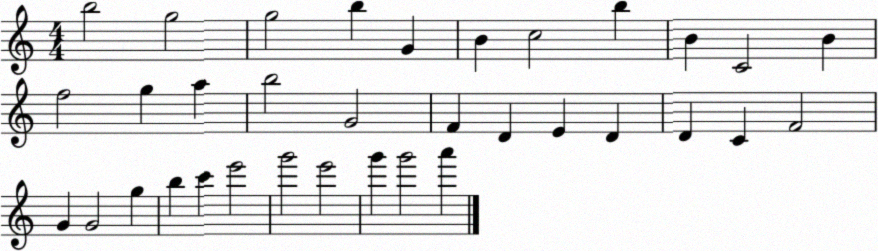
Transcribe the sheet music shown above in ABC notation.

X:1
T:
M:4/4
L:1/8
K:C
b4 g4 | g4 b2 G2 | B2 c4 b2 | B2 C4 B2 |
f4 g2 a2 | b4 G4 | F2 D2 E2 D2 | D2 C2 F4 |
G2 G4 g2 | b2 c'2 e'4 | g'4 e'4 | g'2 g'4 a'2 |]